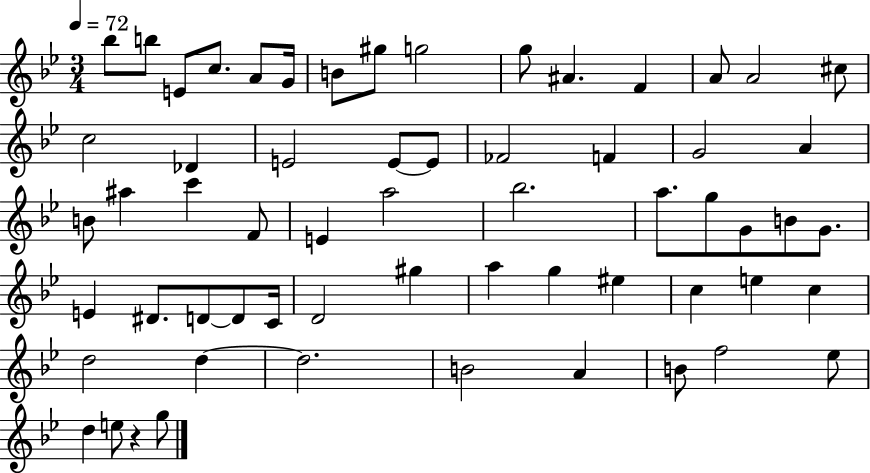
X:1
T:
M:3/4
L:1/8
Q:1/4=72
K:Bb
b =b =E c3/2 A G/2 | =B ^g =g4 | g ^A3 F2 | A A4 ^c |
c4 _D2 | =E4 =E- =E | _F4 =F2 | G4 A2 |
=B ^a2 c'2 F | =E2 a4 | b6 | a3/2 g G =B G3/2 |
=E2 ^D3/2 =D- =D C/2 | D4 ^g2 | a2 g2 ^e2 | c2 =e2 c2 |
d4 d2- | d6 | =B4 A2 | =B f4 e |
d2 =e z2 g |]